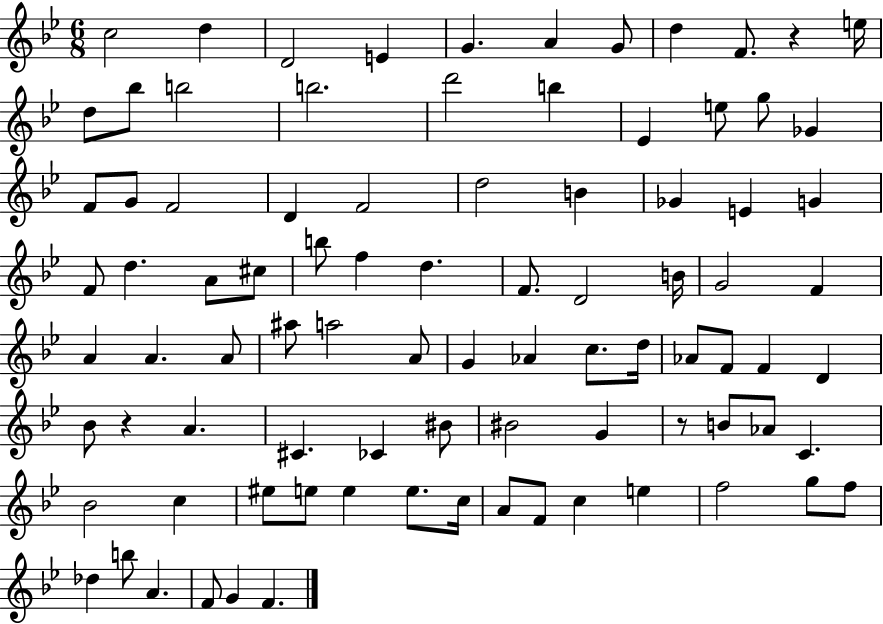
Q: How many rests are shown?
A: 3